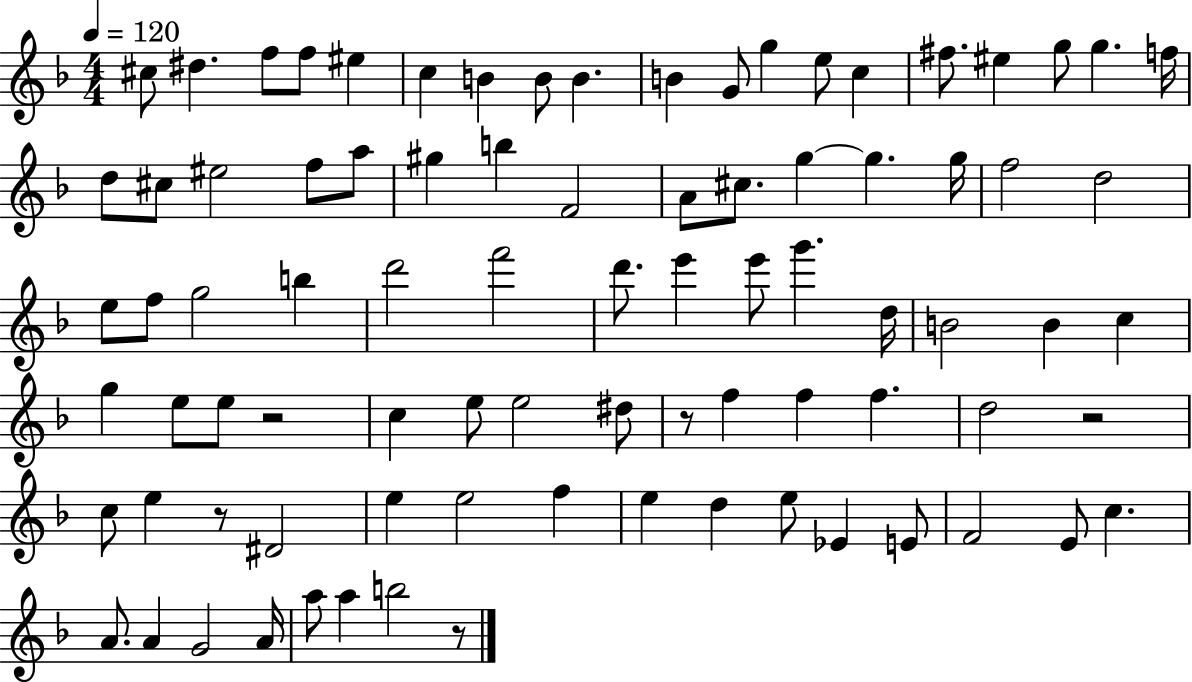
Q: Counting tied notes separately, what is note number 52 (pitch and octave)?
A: C5